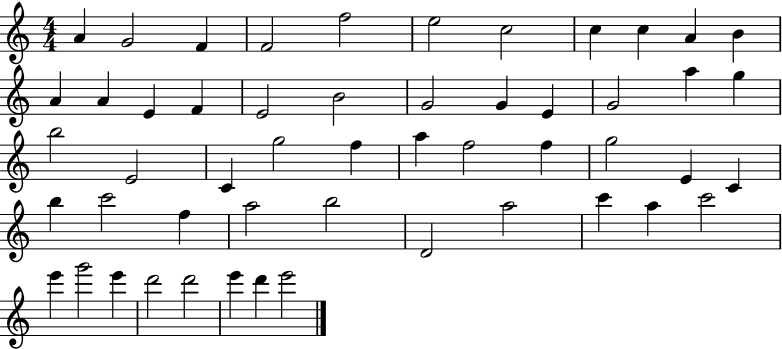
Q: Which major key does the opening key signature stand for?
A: C major